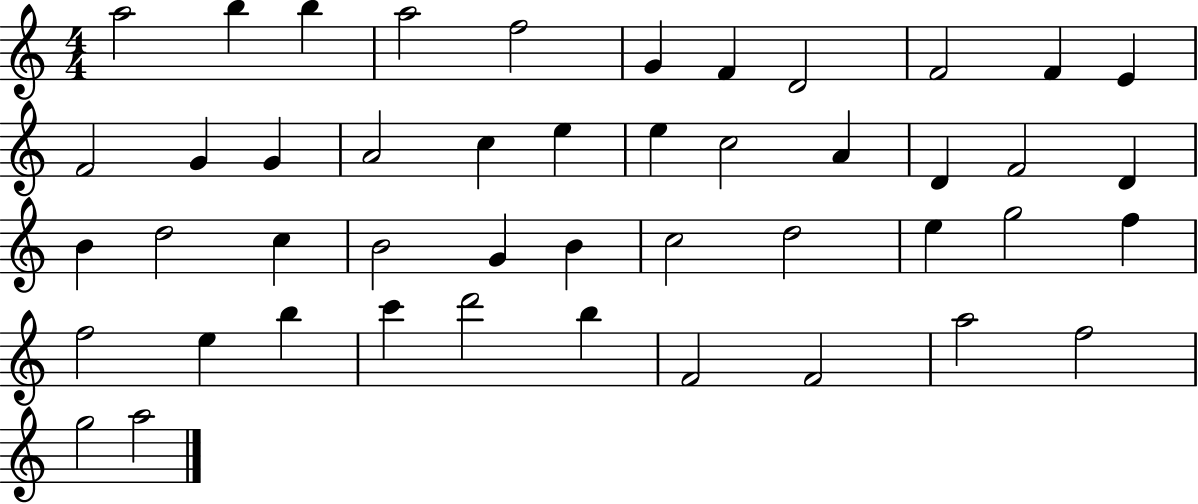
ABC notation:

X:1
T:
M:4/4
L:1/8
K:C
a4 b2 b2 | a4 f4 | G2 F2 D4 | F4 F2 E2 |
F4 G2 G2 | A4 c2 e2 | e2 c4 A2 | D2 F4 D2 |
B2 d4 c2 | B4 G2 B2 | c4 d4 | e2 g4 f2 |
f4 e2 b2 | c'2 d'4 b2 | F4 F4 | a4 f4 |
g4 a4 |]